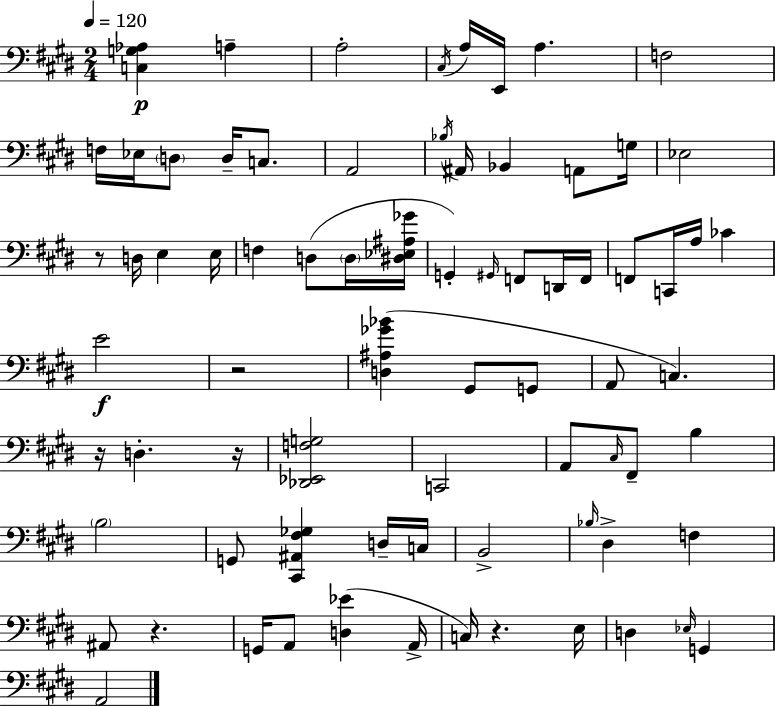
{
  \clef bass
  \numericTimeSignature
  \time 2/4
  \key e \major
  \tempo 4 = 120
  <c g aes>4\p a4-- | a2-. | \acciaccatura { cis16 } a16 e,16 a4. | f2 | \break f16 ees16 \parenthesize d8 d16-- c8. | a,2 | \acciaccatura { bes16 } ais,16 bes,4 a,8 g16 | ees2 | \break r8 d16 e4 e16 | f4 d8( \parenthesize d16 <dis ees ais ges'>16 | g,4-.) \grace { gis,16 } f,8 d,16 f,16 | f,8 c,16 a16 ces'4 | \break e'2\f | r2 | <d ais ges' bes'>4( gis,8 g,8 | a,8 c4.) | \break r16 d4.-. r16 | <des, ees, f g>2 | c,2 | a,8 \grace { cis16 } fis,8-- b4 | \break \parenthesize b2 | g,8 <cis, ais, fis ges>4 d16-- c16 | b,2-> | \grace { bes16 } dis4-> f4 | \break ais,8 r4. | g,16 a,8 <d ees'>4( a,16-> | c16) r4. e16 | d4 \grace { ees16 } g,4 | \break a,2 | \bar "|."
}